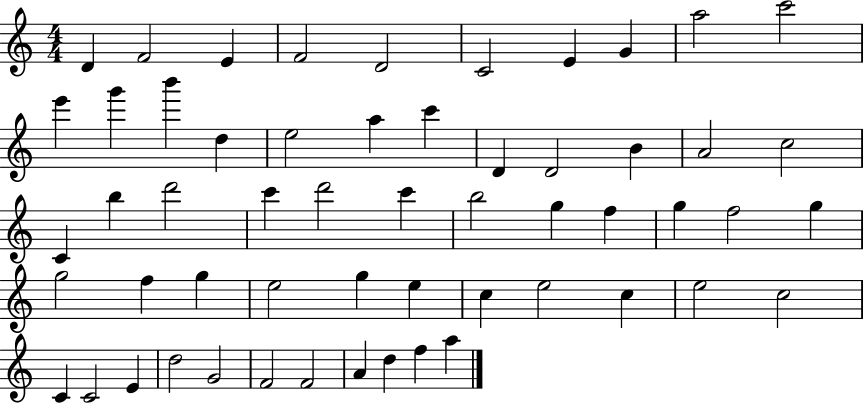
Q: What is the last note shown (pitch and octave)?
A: A5